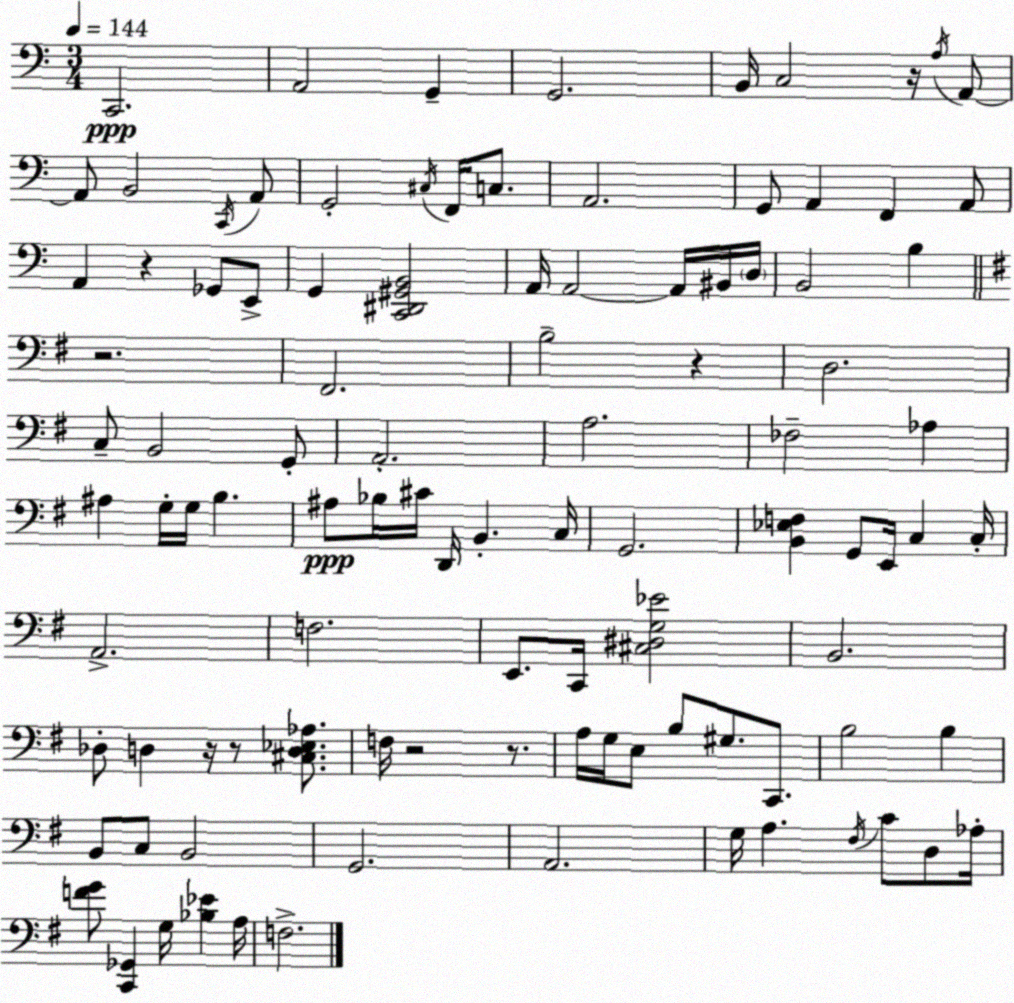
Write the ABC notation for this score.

X:1
T:
M:3/4
L:1/8
Q:1/4=144
K:Am clef=bass
!ppp!C,,6 | A,,4 !tenuto!G,,2 | G,,6 | B,,/2 C,4 z/2 {/A,/2} A,,- |
A,, B,,4 {/C,,/2} A,, | .G,,4 {/^C,/2} F,,/2 =C,3/2 | A,,6 | G,, A,,2 F,,2 A,, |
A,,2 z2 _G,, !accent!E,, | G,,2 [C,,^D,,^G,,B,,]4 | A,,/2 A,,4- A,,/2 ^B,,/2 D,/2 | B,,4 B,2 ||
K:G clef=bass
z6 | F,,6 | !tenuto!B,4 z2 | D,6 |
!tenuto!C, B,,4 .G,, | .A,,6 | A,6 | !tenuto!_F,4 _A,2 |
^A,2 .G,/2 G,/2 B,3 | !ppp!^A, _B,/2 ^C/2 D,,/2 .=B,,3 =C,/2 | G,,6 | [B,,_E,=F,]2 G,, =E,,/2 C,2 .C,/2 |
!accent!A,,6 | =F,6 | E,,3/2 C,,/2 [^C,^D,G,_E]4 | B,,6 |
._D, =D,2 z/2 z [^C,=D,_E,_A,]3/2 | =F,/2 z4 z3/2 | A,/2 G,/2 E, B, ^G,3/2 C,,3/2 | B,4 B,2 |
B,, C, B,,4 | G,,6 | A,,6 | G,/2 A,3 {/F,/2} C D, ._A,/2 |
[=FG] [C,,_G,,]2 =G,/2 [_B,_E]2 A,/2 | !accent!=F,6 |]